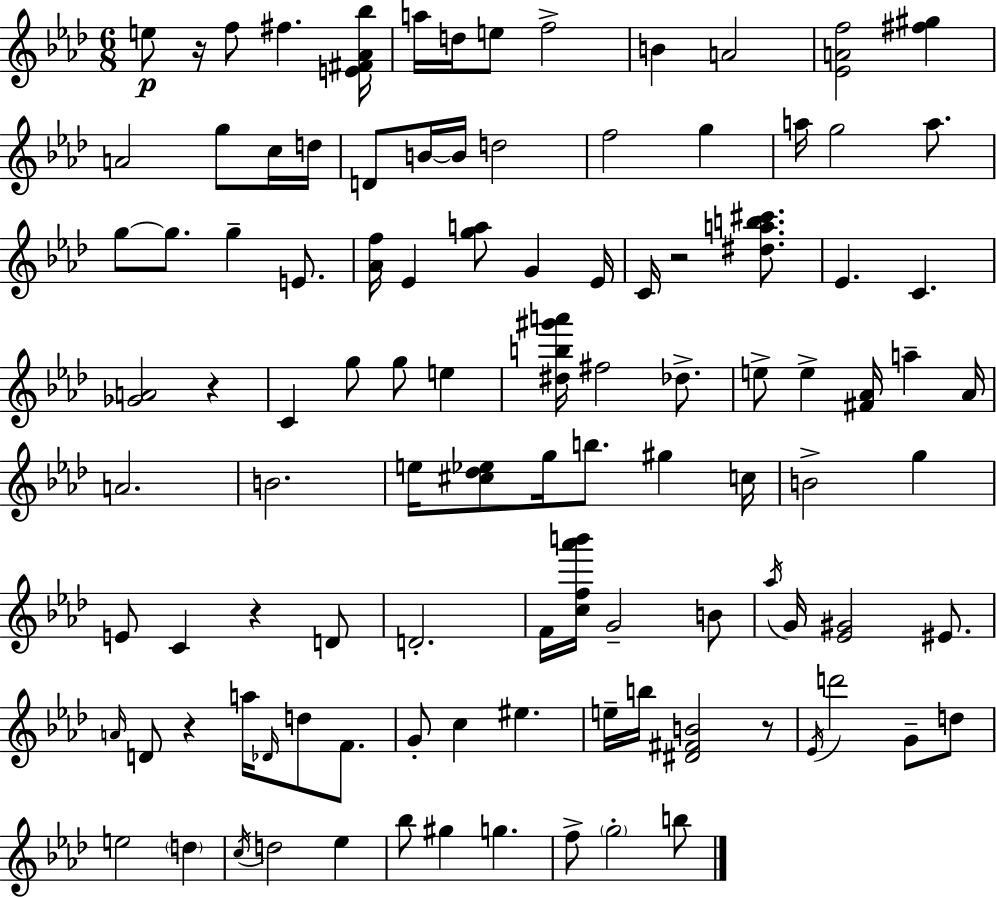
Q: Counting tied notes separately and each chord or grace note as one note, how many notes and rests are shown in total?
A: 106